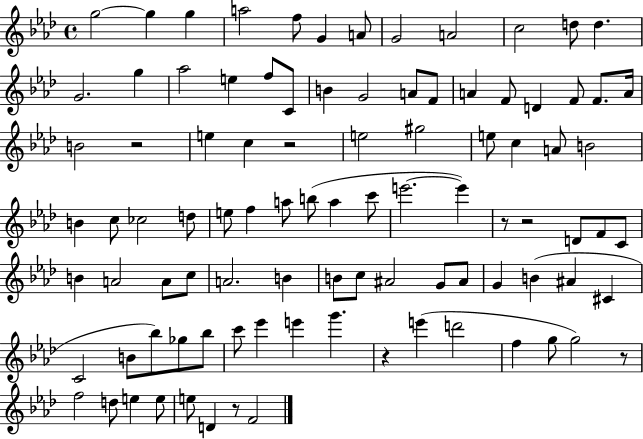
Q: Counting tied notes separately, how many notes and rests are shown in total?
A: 95